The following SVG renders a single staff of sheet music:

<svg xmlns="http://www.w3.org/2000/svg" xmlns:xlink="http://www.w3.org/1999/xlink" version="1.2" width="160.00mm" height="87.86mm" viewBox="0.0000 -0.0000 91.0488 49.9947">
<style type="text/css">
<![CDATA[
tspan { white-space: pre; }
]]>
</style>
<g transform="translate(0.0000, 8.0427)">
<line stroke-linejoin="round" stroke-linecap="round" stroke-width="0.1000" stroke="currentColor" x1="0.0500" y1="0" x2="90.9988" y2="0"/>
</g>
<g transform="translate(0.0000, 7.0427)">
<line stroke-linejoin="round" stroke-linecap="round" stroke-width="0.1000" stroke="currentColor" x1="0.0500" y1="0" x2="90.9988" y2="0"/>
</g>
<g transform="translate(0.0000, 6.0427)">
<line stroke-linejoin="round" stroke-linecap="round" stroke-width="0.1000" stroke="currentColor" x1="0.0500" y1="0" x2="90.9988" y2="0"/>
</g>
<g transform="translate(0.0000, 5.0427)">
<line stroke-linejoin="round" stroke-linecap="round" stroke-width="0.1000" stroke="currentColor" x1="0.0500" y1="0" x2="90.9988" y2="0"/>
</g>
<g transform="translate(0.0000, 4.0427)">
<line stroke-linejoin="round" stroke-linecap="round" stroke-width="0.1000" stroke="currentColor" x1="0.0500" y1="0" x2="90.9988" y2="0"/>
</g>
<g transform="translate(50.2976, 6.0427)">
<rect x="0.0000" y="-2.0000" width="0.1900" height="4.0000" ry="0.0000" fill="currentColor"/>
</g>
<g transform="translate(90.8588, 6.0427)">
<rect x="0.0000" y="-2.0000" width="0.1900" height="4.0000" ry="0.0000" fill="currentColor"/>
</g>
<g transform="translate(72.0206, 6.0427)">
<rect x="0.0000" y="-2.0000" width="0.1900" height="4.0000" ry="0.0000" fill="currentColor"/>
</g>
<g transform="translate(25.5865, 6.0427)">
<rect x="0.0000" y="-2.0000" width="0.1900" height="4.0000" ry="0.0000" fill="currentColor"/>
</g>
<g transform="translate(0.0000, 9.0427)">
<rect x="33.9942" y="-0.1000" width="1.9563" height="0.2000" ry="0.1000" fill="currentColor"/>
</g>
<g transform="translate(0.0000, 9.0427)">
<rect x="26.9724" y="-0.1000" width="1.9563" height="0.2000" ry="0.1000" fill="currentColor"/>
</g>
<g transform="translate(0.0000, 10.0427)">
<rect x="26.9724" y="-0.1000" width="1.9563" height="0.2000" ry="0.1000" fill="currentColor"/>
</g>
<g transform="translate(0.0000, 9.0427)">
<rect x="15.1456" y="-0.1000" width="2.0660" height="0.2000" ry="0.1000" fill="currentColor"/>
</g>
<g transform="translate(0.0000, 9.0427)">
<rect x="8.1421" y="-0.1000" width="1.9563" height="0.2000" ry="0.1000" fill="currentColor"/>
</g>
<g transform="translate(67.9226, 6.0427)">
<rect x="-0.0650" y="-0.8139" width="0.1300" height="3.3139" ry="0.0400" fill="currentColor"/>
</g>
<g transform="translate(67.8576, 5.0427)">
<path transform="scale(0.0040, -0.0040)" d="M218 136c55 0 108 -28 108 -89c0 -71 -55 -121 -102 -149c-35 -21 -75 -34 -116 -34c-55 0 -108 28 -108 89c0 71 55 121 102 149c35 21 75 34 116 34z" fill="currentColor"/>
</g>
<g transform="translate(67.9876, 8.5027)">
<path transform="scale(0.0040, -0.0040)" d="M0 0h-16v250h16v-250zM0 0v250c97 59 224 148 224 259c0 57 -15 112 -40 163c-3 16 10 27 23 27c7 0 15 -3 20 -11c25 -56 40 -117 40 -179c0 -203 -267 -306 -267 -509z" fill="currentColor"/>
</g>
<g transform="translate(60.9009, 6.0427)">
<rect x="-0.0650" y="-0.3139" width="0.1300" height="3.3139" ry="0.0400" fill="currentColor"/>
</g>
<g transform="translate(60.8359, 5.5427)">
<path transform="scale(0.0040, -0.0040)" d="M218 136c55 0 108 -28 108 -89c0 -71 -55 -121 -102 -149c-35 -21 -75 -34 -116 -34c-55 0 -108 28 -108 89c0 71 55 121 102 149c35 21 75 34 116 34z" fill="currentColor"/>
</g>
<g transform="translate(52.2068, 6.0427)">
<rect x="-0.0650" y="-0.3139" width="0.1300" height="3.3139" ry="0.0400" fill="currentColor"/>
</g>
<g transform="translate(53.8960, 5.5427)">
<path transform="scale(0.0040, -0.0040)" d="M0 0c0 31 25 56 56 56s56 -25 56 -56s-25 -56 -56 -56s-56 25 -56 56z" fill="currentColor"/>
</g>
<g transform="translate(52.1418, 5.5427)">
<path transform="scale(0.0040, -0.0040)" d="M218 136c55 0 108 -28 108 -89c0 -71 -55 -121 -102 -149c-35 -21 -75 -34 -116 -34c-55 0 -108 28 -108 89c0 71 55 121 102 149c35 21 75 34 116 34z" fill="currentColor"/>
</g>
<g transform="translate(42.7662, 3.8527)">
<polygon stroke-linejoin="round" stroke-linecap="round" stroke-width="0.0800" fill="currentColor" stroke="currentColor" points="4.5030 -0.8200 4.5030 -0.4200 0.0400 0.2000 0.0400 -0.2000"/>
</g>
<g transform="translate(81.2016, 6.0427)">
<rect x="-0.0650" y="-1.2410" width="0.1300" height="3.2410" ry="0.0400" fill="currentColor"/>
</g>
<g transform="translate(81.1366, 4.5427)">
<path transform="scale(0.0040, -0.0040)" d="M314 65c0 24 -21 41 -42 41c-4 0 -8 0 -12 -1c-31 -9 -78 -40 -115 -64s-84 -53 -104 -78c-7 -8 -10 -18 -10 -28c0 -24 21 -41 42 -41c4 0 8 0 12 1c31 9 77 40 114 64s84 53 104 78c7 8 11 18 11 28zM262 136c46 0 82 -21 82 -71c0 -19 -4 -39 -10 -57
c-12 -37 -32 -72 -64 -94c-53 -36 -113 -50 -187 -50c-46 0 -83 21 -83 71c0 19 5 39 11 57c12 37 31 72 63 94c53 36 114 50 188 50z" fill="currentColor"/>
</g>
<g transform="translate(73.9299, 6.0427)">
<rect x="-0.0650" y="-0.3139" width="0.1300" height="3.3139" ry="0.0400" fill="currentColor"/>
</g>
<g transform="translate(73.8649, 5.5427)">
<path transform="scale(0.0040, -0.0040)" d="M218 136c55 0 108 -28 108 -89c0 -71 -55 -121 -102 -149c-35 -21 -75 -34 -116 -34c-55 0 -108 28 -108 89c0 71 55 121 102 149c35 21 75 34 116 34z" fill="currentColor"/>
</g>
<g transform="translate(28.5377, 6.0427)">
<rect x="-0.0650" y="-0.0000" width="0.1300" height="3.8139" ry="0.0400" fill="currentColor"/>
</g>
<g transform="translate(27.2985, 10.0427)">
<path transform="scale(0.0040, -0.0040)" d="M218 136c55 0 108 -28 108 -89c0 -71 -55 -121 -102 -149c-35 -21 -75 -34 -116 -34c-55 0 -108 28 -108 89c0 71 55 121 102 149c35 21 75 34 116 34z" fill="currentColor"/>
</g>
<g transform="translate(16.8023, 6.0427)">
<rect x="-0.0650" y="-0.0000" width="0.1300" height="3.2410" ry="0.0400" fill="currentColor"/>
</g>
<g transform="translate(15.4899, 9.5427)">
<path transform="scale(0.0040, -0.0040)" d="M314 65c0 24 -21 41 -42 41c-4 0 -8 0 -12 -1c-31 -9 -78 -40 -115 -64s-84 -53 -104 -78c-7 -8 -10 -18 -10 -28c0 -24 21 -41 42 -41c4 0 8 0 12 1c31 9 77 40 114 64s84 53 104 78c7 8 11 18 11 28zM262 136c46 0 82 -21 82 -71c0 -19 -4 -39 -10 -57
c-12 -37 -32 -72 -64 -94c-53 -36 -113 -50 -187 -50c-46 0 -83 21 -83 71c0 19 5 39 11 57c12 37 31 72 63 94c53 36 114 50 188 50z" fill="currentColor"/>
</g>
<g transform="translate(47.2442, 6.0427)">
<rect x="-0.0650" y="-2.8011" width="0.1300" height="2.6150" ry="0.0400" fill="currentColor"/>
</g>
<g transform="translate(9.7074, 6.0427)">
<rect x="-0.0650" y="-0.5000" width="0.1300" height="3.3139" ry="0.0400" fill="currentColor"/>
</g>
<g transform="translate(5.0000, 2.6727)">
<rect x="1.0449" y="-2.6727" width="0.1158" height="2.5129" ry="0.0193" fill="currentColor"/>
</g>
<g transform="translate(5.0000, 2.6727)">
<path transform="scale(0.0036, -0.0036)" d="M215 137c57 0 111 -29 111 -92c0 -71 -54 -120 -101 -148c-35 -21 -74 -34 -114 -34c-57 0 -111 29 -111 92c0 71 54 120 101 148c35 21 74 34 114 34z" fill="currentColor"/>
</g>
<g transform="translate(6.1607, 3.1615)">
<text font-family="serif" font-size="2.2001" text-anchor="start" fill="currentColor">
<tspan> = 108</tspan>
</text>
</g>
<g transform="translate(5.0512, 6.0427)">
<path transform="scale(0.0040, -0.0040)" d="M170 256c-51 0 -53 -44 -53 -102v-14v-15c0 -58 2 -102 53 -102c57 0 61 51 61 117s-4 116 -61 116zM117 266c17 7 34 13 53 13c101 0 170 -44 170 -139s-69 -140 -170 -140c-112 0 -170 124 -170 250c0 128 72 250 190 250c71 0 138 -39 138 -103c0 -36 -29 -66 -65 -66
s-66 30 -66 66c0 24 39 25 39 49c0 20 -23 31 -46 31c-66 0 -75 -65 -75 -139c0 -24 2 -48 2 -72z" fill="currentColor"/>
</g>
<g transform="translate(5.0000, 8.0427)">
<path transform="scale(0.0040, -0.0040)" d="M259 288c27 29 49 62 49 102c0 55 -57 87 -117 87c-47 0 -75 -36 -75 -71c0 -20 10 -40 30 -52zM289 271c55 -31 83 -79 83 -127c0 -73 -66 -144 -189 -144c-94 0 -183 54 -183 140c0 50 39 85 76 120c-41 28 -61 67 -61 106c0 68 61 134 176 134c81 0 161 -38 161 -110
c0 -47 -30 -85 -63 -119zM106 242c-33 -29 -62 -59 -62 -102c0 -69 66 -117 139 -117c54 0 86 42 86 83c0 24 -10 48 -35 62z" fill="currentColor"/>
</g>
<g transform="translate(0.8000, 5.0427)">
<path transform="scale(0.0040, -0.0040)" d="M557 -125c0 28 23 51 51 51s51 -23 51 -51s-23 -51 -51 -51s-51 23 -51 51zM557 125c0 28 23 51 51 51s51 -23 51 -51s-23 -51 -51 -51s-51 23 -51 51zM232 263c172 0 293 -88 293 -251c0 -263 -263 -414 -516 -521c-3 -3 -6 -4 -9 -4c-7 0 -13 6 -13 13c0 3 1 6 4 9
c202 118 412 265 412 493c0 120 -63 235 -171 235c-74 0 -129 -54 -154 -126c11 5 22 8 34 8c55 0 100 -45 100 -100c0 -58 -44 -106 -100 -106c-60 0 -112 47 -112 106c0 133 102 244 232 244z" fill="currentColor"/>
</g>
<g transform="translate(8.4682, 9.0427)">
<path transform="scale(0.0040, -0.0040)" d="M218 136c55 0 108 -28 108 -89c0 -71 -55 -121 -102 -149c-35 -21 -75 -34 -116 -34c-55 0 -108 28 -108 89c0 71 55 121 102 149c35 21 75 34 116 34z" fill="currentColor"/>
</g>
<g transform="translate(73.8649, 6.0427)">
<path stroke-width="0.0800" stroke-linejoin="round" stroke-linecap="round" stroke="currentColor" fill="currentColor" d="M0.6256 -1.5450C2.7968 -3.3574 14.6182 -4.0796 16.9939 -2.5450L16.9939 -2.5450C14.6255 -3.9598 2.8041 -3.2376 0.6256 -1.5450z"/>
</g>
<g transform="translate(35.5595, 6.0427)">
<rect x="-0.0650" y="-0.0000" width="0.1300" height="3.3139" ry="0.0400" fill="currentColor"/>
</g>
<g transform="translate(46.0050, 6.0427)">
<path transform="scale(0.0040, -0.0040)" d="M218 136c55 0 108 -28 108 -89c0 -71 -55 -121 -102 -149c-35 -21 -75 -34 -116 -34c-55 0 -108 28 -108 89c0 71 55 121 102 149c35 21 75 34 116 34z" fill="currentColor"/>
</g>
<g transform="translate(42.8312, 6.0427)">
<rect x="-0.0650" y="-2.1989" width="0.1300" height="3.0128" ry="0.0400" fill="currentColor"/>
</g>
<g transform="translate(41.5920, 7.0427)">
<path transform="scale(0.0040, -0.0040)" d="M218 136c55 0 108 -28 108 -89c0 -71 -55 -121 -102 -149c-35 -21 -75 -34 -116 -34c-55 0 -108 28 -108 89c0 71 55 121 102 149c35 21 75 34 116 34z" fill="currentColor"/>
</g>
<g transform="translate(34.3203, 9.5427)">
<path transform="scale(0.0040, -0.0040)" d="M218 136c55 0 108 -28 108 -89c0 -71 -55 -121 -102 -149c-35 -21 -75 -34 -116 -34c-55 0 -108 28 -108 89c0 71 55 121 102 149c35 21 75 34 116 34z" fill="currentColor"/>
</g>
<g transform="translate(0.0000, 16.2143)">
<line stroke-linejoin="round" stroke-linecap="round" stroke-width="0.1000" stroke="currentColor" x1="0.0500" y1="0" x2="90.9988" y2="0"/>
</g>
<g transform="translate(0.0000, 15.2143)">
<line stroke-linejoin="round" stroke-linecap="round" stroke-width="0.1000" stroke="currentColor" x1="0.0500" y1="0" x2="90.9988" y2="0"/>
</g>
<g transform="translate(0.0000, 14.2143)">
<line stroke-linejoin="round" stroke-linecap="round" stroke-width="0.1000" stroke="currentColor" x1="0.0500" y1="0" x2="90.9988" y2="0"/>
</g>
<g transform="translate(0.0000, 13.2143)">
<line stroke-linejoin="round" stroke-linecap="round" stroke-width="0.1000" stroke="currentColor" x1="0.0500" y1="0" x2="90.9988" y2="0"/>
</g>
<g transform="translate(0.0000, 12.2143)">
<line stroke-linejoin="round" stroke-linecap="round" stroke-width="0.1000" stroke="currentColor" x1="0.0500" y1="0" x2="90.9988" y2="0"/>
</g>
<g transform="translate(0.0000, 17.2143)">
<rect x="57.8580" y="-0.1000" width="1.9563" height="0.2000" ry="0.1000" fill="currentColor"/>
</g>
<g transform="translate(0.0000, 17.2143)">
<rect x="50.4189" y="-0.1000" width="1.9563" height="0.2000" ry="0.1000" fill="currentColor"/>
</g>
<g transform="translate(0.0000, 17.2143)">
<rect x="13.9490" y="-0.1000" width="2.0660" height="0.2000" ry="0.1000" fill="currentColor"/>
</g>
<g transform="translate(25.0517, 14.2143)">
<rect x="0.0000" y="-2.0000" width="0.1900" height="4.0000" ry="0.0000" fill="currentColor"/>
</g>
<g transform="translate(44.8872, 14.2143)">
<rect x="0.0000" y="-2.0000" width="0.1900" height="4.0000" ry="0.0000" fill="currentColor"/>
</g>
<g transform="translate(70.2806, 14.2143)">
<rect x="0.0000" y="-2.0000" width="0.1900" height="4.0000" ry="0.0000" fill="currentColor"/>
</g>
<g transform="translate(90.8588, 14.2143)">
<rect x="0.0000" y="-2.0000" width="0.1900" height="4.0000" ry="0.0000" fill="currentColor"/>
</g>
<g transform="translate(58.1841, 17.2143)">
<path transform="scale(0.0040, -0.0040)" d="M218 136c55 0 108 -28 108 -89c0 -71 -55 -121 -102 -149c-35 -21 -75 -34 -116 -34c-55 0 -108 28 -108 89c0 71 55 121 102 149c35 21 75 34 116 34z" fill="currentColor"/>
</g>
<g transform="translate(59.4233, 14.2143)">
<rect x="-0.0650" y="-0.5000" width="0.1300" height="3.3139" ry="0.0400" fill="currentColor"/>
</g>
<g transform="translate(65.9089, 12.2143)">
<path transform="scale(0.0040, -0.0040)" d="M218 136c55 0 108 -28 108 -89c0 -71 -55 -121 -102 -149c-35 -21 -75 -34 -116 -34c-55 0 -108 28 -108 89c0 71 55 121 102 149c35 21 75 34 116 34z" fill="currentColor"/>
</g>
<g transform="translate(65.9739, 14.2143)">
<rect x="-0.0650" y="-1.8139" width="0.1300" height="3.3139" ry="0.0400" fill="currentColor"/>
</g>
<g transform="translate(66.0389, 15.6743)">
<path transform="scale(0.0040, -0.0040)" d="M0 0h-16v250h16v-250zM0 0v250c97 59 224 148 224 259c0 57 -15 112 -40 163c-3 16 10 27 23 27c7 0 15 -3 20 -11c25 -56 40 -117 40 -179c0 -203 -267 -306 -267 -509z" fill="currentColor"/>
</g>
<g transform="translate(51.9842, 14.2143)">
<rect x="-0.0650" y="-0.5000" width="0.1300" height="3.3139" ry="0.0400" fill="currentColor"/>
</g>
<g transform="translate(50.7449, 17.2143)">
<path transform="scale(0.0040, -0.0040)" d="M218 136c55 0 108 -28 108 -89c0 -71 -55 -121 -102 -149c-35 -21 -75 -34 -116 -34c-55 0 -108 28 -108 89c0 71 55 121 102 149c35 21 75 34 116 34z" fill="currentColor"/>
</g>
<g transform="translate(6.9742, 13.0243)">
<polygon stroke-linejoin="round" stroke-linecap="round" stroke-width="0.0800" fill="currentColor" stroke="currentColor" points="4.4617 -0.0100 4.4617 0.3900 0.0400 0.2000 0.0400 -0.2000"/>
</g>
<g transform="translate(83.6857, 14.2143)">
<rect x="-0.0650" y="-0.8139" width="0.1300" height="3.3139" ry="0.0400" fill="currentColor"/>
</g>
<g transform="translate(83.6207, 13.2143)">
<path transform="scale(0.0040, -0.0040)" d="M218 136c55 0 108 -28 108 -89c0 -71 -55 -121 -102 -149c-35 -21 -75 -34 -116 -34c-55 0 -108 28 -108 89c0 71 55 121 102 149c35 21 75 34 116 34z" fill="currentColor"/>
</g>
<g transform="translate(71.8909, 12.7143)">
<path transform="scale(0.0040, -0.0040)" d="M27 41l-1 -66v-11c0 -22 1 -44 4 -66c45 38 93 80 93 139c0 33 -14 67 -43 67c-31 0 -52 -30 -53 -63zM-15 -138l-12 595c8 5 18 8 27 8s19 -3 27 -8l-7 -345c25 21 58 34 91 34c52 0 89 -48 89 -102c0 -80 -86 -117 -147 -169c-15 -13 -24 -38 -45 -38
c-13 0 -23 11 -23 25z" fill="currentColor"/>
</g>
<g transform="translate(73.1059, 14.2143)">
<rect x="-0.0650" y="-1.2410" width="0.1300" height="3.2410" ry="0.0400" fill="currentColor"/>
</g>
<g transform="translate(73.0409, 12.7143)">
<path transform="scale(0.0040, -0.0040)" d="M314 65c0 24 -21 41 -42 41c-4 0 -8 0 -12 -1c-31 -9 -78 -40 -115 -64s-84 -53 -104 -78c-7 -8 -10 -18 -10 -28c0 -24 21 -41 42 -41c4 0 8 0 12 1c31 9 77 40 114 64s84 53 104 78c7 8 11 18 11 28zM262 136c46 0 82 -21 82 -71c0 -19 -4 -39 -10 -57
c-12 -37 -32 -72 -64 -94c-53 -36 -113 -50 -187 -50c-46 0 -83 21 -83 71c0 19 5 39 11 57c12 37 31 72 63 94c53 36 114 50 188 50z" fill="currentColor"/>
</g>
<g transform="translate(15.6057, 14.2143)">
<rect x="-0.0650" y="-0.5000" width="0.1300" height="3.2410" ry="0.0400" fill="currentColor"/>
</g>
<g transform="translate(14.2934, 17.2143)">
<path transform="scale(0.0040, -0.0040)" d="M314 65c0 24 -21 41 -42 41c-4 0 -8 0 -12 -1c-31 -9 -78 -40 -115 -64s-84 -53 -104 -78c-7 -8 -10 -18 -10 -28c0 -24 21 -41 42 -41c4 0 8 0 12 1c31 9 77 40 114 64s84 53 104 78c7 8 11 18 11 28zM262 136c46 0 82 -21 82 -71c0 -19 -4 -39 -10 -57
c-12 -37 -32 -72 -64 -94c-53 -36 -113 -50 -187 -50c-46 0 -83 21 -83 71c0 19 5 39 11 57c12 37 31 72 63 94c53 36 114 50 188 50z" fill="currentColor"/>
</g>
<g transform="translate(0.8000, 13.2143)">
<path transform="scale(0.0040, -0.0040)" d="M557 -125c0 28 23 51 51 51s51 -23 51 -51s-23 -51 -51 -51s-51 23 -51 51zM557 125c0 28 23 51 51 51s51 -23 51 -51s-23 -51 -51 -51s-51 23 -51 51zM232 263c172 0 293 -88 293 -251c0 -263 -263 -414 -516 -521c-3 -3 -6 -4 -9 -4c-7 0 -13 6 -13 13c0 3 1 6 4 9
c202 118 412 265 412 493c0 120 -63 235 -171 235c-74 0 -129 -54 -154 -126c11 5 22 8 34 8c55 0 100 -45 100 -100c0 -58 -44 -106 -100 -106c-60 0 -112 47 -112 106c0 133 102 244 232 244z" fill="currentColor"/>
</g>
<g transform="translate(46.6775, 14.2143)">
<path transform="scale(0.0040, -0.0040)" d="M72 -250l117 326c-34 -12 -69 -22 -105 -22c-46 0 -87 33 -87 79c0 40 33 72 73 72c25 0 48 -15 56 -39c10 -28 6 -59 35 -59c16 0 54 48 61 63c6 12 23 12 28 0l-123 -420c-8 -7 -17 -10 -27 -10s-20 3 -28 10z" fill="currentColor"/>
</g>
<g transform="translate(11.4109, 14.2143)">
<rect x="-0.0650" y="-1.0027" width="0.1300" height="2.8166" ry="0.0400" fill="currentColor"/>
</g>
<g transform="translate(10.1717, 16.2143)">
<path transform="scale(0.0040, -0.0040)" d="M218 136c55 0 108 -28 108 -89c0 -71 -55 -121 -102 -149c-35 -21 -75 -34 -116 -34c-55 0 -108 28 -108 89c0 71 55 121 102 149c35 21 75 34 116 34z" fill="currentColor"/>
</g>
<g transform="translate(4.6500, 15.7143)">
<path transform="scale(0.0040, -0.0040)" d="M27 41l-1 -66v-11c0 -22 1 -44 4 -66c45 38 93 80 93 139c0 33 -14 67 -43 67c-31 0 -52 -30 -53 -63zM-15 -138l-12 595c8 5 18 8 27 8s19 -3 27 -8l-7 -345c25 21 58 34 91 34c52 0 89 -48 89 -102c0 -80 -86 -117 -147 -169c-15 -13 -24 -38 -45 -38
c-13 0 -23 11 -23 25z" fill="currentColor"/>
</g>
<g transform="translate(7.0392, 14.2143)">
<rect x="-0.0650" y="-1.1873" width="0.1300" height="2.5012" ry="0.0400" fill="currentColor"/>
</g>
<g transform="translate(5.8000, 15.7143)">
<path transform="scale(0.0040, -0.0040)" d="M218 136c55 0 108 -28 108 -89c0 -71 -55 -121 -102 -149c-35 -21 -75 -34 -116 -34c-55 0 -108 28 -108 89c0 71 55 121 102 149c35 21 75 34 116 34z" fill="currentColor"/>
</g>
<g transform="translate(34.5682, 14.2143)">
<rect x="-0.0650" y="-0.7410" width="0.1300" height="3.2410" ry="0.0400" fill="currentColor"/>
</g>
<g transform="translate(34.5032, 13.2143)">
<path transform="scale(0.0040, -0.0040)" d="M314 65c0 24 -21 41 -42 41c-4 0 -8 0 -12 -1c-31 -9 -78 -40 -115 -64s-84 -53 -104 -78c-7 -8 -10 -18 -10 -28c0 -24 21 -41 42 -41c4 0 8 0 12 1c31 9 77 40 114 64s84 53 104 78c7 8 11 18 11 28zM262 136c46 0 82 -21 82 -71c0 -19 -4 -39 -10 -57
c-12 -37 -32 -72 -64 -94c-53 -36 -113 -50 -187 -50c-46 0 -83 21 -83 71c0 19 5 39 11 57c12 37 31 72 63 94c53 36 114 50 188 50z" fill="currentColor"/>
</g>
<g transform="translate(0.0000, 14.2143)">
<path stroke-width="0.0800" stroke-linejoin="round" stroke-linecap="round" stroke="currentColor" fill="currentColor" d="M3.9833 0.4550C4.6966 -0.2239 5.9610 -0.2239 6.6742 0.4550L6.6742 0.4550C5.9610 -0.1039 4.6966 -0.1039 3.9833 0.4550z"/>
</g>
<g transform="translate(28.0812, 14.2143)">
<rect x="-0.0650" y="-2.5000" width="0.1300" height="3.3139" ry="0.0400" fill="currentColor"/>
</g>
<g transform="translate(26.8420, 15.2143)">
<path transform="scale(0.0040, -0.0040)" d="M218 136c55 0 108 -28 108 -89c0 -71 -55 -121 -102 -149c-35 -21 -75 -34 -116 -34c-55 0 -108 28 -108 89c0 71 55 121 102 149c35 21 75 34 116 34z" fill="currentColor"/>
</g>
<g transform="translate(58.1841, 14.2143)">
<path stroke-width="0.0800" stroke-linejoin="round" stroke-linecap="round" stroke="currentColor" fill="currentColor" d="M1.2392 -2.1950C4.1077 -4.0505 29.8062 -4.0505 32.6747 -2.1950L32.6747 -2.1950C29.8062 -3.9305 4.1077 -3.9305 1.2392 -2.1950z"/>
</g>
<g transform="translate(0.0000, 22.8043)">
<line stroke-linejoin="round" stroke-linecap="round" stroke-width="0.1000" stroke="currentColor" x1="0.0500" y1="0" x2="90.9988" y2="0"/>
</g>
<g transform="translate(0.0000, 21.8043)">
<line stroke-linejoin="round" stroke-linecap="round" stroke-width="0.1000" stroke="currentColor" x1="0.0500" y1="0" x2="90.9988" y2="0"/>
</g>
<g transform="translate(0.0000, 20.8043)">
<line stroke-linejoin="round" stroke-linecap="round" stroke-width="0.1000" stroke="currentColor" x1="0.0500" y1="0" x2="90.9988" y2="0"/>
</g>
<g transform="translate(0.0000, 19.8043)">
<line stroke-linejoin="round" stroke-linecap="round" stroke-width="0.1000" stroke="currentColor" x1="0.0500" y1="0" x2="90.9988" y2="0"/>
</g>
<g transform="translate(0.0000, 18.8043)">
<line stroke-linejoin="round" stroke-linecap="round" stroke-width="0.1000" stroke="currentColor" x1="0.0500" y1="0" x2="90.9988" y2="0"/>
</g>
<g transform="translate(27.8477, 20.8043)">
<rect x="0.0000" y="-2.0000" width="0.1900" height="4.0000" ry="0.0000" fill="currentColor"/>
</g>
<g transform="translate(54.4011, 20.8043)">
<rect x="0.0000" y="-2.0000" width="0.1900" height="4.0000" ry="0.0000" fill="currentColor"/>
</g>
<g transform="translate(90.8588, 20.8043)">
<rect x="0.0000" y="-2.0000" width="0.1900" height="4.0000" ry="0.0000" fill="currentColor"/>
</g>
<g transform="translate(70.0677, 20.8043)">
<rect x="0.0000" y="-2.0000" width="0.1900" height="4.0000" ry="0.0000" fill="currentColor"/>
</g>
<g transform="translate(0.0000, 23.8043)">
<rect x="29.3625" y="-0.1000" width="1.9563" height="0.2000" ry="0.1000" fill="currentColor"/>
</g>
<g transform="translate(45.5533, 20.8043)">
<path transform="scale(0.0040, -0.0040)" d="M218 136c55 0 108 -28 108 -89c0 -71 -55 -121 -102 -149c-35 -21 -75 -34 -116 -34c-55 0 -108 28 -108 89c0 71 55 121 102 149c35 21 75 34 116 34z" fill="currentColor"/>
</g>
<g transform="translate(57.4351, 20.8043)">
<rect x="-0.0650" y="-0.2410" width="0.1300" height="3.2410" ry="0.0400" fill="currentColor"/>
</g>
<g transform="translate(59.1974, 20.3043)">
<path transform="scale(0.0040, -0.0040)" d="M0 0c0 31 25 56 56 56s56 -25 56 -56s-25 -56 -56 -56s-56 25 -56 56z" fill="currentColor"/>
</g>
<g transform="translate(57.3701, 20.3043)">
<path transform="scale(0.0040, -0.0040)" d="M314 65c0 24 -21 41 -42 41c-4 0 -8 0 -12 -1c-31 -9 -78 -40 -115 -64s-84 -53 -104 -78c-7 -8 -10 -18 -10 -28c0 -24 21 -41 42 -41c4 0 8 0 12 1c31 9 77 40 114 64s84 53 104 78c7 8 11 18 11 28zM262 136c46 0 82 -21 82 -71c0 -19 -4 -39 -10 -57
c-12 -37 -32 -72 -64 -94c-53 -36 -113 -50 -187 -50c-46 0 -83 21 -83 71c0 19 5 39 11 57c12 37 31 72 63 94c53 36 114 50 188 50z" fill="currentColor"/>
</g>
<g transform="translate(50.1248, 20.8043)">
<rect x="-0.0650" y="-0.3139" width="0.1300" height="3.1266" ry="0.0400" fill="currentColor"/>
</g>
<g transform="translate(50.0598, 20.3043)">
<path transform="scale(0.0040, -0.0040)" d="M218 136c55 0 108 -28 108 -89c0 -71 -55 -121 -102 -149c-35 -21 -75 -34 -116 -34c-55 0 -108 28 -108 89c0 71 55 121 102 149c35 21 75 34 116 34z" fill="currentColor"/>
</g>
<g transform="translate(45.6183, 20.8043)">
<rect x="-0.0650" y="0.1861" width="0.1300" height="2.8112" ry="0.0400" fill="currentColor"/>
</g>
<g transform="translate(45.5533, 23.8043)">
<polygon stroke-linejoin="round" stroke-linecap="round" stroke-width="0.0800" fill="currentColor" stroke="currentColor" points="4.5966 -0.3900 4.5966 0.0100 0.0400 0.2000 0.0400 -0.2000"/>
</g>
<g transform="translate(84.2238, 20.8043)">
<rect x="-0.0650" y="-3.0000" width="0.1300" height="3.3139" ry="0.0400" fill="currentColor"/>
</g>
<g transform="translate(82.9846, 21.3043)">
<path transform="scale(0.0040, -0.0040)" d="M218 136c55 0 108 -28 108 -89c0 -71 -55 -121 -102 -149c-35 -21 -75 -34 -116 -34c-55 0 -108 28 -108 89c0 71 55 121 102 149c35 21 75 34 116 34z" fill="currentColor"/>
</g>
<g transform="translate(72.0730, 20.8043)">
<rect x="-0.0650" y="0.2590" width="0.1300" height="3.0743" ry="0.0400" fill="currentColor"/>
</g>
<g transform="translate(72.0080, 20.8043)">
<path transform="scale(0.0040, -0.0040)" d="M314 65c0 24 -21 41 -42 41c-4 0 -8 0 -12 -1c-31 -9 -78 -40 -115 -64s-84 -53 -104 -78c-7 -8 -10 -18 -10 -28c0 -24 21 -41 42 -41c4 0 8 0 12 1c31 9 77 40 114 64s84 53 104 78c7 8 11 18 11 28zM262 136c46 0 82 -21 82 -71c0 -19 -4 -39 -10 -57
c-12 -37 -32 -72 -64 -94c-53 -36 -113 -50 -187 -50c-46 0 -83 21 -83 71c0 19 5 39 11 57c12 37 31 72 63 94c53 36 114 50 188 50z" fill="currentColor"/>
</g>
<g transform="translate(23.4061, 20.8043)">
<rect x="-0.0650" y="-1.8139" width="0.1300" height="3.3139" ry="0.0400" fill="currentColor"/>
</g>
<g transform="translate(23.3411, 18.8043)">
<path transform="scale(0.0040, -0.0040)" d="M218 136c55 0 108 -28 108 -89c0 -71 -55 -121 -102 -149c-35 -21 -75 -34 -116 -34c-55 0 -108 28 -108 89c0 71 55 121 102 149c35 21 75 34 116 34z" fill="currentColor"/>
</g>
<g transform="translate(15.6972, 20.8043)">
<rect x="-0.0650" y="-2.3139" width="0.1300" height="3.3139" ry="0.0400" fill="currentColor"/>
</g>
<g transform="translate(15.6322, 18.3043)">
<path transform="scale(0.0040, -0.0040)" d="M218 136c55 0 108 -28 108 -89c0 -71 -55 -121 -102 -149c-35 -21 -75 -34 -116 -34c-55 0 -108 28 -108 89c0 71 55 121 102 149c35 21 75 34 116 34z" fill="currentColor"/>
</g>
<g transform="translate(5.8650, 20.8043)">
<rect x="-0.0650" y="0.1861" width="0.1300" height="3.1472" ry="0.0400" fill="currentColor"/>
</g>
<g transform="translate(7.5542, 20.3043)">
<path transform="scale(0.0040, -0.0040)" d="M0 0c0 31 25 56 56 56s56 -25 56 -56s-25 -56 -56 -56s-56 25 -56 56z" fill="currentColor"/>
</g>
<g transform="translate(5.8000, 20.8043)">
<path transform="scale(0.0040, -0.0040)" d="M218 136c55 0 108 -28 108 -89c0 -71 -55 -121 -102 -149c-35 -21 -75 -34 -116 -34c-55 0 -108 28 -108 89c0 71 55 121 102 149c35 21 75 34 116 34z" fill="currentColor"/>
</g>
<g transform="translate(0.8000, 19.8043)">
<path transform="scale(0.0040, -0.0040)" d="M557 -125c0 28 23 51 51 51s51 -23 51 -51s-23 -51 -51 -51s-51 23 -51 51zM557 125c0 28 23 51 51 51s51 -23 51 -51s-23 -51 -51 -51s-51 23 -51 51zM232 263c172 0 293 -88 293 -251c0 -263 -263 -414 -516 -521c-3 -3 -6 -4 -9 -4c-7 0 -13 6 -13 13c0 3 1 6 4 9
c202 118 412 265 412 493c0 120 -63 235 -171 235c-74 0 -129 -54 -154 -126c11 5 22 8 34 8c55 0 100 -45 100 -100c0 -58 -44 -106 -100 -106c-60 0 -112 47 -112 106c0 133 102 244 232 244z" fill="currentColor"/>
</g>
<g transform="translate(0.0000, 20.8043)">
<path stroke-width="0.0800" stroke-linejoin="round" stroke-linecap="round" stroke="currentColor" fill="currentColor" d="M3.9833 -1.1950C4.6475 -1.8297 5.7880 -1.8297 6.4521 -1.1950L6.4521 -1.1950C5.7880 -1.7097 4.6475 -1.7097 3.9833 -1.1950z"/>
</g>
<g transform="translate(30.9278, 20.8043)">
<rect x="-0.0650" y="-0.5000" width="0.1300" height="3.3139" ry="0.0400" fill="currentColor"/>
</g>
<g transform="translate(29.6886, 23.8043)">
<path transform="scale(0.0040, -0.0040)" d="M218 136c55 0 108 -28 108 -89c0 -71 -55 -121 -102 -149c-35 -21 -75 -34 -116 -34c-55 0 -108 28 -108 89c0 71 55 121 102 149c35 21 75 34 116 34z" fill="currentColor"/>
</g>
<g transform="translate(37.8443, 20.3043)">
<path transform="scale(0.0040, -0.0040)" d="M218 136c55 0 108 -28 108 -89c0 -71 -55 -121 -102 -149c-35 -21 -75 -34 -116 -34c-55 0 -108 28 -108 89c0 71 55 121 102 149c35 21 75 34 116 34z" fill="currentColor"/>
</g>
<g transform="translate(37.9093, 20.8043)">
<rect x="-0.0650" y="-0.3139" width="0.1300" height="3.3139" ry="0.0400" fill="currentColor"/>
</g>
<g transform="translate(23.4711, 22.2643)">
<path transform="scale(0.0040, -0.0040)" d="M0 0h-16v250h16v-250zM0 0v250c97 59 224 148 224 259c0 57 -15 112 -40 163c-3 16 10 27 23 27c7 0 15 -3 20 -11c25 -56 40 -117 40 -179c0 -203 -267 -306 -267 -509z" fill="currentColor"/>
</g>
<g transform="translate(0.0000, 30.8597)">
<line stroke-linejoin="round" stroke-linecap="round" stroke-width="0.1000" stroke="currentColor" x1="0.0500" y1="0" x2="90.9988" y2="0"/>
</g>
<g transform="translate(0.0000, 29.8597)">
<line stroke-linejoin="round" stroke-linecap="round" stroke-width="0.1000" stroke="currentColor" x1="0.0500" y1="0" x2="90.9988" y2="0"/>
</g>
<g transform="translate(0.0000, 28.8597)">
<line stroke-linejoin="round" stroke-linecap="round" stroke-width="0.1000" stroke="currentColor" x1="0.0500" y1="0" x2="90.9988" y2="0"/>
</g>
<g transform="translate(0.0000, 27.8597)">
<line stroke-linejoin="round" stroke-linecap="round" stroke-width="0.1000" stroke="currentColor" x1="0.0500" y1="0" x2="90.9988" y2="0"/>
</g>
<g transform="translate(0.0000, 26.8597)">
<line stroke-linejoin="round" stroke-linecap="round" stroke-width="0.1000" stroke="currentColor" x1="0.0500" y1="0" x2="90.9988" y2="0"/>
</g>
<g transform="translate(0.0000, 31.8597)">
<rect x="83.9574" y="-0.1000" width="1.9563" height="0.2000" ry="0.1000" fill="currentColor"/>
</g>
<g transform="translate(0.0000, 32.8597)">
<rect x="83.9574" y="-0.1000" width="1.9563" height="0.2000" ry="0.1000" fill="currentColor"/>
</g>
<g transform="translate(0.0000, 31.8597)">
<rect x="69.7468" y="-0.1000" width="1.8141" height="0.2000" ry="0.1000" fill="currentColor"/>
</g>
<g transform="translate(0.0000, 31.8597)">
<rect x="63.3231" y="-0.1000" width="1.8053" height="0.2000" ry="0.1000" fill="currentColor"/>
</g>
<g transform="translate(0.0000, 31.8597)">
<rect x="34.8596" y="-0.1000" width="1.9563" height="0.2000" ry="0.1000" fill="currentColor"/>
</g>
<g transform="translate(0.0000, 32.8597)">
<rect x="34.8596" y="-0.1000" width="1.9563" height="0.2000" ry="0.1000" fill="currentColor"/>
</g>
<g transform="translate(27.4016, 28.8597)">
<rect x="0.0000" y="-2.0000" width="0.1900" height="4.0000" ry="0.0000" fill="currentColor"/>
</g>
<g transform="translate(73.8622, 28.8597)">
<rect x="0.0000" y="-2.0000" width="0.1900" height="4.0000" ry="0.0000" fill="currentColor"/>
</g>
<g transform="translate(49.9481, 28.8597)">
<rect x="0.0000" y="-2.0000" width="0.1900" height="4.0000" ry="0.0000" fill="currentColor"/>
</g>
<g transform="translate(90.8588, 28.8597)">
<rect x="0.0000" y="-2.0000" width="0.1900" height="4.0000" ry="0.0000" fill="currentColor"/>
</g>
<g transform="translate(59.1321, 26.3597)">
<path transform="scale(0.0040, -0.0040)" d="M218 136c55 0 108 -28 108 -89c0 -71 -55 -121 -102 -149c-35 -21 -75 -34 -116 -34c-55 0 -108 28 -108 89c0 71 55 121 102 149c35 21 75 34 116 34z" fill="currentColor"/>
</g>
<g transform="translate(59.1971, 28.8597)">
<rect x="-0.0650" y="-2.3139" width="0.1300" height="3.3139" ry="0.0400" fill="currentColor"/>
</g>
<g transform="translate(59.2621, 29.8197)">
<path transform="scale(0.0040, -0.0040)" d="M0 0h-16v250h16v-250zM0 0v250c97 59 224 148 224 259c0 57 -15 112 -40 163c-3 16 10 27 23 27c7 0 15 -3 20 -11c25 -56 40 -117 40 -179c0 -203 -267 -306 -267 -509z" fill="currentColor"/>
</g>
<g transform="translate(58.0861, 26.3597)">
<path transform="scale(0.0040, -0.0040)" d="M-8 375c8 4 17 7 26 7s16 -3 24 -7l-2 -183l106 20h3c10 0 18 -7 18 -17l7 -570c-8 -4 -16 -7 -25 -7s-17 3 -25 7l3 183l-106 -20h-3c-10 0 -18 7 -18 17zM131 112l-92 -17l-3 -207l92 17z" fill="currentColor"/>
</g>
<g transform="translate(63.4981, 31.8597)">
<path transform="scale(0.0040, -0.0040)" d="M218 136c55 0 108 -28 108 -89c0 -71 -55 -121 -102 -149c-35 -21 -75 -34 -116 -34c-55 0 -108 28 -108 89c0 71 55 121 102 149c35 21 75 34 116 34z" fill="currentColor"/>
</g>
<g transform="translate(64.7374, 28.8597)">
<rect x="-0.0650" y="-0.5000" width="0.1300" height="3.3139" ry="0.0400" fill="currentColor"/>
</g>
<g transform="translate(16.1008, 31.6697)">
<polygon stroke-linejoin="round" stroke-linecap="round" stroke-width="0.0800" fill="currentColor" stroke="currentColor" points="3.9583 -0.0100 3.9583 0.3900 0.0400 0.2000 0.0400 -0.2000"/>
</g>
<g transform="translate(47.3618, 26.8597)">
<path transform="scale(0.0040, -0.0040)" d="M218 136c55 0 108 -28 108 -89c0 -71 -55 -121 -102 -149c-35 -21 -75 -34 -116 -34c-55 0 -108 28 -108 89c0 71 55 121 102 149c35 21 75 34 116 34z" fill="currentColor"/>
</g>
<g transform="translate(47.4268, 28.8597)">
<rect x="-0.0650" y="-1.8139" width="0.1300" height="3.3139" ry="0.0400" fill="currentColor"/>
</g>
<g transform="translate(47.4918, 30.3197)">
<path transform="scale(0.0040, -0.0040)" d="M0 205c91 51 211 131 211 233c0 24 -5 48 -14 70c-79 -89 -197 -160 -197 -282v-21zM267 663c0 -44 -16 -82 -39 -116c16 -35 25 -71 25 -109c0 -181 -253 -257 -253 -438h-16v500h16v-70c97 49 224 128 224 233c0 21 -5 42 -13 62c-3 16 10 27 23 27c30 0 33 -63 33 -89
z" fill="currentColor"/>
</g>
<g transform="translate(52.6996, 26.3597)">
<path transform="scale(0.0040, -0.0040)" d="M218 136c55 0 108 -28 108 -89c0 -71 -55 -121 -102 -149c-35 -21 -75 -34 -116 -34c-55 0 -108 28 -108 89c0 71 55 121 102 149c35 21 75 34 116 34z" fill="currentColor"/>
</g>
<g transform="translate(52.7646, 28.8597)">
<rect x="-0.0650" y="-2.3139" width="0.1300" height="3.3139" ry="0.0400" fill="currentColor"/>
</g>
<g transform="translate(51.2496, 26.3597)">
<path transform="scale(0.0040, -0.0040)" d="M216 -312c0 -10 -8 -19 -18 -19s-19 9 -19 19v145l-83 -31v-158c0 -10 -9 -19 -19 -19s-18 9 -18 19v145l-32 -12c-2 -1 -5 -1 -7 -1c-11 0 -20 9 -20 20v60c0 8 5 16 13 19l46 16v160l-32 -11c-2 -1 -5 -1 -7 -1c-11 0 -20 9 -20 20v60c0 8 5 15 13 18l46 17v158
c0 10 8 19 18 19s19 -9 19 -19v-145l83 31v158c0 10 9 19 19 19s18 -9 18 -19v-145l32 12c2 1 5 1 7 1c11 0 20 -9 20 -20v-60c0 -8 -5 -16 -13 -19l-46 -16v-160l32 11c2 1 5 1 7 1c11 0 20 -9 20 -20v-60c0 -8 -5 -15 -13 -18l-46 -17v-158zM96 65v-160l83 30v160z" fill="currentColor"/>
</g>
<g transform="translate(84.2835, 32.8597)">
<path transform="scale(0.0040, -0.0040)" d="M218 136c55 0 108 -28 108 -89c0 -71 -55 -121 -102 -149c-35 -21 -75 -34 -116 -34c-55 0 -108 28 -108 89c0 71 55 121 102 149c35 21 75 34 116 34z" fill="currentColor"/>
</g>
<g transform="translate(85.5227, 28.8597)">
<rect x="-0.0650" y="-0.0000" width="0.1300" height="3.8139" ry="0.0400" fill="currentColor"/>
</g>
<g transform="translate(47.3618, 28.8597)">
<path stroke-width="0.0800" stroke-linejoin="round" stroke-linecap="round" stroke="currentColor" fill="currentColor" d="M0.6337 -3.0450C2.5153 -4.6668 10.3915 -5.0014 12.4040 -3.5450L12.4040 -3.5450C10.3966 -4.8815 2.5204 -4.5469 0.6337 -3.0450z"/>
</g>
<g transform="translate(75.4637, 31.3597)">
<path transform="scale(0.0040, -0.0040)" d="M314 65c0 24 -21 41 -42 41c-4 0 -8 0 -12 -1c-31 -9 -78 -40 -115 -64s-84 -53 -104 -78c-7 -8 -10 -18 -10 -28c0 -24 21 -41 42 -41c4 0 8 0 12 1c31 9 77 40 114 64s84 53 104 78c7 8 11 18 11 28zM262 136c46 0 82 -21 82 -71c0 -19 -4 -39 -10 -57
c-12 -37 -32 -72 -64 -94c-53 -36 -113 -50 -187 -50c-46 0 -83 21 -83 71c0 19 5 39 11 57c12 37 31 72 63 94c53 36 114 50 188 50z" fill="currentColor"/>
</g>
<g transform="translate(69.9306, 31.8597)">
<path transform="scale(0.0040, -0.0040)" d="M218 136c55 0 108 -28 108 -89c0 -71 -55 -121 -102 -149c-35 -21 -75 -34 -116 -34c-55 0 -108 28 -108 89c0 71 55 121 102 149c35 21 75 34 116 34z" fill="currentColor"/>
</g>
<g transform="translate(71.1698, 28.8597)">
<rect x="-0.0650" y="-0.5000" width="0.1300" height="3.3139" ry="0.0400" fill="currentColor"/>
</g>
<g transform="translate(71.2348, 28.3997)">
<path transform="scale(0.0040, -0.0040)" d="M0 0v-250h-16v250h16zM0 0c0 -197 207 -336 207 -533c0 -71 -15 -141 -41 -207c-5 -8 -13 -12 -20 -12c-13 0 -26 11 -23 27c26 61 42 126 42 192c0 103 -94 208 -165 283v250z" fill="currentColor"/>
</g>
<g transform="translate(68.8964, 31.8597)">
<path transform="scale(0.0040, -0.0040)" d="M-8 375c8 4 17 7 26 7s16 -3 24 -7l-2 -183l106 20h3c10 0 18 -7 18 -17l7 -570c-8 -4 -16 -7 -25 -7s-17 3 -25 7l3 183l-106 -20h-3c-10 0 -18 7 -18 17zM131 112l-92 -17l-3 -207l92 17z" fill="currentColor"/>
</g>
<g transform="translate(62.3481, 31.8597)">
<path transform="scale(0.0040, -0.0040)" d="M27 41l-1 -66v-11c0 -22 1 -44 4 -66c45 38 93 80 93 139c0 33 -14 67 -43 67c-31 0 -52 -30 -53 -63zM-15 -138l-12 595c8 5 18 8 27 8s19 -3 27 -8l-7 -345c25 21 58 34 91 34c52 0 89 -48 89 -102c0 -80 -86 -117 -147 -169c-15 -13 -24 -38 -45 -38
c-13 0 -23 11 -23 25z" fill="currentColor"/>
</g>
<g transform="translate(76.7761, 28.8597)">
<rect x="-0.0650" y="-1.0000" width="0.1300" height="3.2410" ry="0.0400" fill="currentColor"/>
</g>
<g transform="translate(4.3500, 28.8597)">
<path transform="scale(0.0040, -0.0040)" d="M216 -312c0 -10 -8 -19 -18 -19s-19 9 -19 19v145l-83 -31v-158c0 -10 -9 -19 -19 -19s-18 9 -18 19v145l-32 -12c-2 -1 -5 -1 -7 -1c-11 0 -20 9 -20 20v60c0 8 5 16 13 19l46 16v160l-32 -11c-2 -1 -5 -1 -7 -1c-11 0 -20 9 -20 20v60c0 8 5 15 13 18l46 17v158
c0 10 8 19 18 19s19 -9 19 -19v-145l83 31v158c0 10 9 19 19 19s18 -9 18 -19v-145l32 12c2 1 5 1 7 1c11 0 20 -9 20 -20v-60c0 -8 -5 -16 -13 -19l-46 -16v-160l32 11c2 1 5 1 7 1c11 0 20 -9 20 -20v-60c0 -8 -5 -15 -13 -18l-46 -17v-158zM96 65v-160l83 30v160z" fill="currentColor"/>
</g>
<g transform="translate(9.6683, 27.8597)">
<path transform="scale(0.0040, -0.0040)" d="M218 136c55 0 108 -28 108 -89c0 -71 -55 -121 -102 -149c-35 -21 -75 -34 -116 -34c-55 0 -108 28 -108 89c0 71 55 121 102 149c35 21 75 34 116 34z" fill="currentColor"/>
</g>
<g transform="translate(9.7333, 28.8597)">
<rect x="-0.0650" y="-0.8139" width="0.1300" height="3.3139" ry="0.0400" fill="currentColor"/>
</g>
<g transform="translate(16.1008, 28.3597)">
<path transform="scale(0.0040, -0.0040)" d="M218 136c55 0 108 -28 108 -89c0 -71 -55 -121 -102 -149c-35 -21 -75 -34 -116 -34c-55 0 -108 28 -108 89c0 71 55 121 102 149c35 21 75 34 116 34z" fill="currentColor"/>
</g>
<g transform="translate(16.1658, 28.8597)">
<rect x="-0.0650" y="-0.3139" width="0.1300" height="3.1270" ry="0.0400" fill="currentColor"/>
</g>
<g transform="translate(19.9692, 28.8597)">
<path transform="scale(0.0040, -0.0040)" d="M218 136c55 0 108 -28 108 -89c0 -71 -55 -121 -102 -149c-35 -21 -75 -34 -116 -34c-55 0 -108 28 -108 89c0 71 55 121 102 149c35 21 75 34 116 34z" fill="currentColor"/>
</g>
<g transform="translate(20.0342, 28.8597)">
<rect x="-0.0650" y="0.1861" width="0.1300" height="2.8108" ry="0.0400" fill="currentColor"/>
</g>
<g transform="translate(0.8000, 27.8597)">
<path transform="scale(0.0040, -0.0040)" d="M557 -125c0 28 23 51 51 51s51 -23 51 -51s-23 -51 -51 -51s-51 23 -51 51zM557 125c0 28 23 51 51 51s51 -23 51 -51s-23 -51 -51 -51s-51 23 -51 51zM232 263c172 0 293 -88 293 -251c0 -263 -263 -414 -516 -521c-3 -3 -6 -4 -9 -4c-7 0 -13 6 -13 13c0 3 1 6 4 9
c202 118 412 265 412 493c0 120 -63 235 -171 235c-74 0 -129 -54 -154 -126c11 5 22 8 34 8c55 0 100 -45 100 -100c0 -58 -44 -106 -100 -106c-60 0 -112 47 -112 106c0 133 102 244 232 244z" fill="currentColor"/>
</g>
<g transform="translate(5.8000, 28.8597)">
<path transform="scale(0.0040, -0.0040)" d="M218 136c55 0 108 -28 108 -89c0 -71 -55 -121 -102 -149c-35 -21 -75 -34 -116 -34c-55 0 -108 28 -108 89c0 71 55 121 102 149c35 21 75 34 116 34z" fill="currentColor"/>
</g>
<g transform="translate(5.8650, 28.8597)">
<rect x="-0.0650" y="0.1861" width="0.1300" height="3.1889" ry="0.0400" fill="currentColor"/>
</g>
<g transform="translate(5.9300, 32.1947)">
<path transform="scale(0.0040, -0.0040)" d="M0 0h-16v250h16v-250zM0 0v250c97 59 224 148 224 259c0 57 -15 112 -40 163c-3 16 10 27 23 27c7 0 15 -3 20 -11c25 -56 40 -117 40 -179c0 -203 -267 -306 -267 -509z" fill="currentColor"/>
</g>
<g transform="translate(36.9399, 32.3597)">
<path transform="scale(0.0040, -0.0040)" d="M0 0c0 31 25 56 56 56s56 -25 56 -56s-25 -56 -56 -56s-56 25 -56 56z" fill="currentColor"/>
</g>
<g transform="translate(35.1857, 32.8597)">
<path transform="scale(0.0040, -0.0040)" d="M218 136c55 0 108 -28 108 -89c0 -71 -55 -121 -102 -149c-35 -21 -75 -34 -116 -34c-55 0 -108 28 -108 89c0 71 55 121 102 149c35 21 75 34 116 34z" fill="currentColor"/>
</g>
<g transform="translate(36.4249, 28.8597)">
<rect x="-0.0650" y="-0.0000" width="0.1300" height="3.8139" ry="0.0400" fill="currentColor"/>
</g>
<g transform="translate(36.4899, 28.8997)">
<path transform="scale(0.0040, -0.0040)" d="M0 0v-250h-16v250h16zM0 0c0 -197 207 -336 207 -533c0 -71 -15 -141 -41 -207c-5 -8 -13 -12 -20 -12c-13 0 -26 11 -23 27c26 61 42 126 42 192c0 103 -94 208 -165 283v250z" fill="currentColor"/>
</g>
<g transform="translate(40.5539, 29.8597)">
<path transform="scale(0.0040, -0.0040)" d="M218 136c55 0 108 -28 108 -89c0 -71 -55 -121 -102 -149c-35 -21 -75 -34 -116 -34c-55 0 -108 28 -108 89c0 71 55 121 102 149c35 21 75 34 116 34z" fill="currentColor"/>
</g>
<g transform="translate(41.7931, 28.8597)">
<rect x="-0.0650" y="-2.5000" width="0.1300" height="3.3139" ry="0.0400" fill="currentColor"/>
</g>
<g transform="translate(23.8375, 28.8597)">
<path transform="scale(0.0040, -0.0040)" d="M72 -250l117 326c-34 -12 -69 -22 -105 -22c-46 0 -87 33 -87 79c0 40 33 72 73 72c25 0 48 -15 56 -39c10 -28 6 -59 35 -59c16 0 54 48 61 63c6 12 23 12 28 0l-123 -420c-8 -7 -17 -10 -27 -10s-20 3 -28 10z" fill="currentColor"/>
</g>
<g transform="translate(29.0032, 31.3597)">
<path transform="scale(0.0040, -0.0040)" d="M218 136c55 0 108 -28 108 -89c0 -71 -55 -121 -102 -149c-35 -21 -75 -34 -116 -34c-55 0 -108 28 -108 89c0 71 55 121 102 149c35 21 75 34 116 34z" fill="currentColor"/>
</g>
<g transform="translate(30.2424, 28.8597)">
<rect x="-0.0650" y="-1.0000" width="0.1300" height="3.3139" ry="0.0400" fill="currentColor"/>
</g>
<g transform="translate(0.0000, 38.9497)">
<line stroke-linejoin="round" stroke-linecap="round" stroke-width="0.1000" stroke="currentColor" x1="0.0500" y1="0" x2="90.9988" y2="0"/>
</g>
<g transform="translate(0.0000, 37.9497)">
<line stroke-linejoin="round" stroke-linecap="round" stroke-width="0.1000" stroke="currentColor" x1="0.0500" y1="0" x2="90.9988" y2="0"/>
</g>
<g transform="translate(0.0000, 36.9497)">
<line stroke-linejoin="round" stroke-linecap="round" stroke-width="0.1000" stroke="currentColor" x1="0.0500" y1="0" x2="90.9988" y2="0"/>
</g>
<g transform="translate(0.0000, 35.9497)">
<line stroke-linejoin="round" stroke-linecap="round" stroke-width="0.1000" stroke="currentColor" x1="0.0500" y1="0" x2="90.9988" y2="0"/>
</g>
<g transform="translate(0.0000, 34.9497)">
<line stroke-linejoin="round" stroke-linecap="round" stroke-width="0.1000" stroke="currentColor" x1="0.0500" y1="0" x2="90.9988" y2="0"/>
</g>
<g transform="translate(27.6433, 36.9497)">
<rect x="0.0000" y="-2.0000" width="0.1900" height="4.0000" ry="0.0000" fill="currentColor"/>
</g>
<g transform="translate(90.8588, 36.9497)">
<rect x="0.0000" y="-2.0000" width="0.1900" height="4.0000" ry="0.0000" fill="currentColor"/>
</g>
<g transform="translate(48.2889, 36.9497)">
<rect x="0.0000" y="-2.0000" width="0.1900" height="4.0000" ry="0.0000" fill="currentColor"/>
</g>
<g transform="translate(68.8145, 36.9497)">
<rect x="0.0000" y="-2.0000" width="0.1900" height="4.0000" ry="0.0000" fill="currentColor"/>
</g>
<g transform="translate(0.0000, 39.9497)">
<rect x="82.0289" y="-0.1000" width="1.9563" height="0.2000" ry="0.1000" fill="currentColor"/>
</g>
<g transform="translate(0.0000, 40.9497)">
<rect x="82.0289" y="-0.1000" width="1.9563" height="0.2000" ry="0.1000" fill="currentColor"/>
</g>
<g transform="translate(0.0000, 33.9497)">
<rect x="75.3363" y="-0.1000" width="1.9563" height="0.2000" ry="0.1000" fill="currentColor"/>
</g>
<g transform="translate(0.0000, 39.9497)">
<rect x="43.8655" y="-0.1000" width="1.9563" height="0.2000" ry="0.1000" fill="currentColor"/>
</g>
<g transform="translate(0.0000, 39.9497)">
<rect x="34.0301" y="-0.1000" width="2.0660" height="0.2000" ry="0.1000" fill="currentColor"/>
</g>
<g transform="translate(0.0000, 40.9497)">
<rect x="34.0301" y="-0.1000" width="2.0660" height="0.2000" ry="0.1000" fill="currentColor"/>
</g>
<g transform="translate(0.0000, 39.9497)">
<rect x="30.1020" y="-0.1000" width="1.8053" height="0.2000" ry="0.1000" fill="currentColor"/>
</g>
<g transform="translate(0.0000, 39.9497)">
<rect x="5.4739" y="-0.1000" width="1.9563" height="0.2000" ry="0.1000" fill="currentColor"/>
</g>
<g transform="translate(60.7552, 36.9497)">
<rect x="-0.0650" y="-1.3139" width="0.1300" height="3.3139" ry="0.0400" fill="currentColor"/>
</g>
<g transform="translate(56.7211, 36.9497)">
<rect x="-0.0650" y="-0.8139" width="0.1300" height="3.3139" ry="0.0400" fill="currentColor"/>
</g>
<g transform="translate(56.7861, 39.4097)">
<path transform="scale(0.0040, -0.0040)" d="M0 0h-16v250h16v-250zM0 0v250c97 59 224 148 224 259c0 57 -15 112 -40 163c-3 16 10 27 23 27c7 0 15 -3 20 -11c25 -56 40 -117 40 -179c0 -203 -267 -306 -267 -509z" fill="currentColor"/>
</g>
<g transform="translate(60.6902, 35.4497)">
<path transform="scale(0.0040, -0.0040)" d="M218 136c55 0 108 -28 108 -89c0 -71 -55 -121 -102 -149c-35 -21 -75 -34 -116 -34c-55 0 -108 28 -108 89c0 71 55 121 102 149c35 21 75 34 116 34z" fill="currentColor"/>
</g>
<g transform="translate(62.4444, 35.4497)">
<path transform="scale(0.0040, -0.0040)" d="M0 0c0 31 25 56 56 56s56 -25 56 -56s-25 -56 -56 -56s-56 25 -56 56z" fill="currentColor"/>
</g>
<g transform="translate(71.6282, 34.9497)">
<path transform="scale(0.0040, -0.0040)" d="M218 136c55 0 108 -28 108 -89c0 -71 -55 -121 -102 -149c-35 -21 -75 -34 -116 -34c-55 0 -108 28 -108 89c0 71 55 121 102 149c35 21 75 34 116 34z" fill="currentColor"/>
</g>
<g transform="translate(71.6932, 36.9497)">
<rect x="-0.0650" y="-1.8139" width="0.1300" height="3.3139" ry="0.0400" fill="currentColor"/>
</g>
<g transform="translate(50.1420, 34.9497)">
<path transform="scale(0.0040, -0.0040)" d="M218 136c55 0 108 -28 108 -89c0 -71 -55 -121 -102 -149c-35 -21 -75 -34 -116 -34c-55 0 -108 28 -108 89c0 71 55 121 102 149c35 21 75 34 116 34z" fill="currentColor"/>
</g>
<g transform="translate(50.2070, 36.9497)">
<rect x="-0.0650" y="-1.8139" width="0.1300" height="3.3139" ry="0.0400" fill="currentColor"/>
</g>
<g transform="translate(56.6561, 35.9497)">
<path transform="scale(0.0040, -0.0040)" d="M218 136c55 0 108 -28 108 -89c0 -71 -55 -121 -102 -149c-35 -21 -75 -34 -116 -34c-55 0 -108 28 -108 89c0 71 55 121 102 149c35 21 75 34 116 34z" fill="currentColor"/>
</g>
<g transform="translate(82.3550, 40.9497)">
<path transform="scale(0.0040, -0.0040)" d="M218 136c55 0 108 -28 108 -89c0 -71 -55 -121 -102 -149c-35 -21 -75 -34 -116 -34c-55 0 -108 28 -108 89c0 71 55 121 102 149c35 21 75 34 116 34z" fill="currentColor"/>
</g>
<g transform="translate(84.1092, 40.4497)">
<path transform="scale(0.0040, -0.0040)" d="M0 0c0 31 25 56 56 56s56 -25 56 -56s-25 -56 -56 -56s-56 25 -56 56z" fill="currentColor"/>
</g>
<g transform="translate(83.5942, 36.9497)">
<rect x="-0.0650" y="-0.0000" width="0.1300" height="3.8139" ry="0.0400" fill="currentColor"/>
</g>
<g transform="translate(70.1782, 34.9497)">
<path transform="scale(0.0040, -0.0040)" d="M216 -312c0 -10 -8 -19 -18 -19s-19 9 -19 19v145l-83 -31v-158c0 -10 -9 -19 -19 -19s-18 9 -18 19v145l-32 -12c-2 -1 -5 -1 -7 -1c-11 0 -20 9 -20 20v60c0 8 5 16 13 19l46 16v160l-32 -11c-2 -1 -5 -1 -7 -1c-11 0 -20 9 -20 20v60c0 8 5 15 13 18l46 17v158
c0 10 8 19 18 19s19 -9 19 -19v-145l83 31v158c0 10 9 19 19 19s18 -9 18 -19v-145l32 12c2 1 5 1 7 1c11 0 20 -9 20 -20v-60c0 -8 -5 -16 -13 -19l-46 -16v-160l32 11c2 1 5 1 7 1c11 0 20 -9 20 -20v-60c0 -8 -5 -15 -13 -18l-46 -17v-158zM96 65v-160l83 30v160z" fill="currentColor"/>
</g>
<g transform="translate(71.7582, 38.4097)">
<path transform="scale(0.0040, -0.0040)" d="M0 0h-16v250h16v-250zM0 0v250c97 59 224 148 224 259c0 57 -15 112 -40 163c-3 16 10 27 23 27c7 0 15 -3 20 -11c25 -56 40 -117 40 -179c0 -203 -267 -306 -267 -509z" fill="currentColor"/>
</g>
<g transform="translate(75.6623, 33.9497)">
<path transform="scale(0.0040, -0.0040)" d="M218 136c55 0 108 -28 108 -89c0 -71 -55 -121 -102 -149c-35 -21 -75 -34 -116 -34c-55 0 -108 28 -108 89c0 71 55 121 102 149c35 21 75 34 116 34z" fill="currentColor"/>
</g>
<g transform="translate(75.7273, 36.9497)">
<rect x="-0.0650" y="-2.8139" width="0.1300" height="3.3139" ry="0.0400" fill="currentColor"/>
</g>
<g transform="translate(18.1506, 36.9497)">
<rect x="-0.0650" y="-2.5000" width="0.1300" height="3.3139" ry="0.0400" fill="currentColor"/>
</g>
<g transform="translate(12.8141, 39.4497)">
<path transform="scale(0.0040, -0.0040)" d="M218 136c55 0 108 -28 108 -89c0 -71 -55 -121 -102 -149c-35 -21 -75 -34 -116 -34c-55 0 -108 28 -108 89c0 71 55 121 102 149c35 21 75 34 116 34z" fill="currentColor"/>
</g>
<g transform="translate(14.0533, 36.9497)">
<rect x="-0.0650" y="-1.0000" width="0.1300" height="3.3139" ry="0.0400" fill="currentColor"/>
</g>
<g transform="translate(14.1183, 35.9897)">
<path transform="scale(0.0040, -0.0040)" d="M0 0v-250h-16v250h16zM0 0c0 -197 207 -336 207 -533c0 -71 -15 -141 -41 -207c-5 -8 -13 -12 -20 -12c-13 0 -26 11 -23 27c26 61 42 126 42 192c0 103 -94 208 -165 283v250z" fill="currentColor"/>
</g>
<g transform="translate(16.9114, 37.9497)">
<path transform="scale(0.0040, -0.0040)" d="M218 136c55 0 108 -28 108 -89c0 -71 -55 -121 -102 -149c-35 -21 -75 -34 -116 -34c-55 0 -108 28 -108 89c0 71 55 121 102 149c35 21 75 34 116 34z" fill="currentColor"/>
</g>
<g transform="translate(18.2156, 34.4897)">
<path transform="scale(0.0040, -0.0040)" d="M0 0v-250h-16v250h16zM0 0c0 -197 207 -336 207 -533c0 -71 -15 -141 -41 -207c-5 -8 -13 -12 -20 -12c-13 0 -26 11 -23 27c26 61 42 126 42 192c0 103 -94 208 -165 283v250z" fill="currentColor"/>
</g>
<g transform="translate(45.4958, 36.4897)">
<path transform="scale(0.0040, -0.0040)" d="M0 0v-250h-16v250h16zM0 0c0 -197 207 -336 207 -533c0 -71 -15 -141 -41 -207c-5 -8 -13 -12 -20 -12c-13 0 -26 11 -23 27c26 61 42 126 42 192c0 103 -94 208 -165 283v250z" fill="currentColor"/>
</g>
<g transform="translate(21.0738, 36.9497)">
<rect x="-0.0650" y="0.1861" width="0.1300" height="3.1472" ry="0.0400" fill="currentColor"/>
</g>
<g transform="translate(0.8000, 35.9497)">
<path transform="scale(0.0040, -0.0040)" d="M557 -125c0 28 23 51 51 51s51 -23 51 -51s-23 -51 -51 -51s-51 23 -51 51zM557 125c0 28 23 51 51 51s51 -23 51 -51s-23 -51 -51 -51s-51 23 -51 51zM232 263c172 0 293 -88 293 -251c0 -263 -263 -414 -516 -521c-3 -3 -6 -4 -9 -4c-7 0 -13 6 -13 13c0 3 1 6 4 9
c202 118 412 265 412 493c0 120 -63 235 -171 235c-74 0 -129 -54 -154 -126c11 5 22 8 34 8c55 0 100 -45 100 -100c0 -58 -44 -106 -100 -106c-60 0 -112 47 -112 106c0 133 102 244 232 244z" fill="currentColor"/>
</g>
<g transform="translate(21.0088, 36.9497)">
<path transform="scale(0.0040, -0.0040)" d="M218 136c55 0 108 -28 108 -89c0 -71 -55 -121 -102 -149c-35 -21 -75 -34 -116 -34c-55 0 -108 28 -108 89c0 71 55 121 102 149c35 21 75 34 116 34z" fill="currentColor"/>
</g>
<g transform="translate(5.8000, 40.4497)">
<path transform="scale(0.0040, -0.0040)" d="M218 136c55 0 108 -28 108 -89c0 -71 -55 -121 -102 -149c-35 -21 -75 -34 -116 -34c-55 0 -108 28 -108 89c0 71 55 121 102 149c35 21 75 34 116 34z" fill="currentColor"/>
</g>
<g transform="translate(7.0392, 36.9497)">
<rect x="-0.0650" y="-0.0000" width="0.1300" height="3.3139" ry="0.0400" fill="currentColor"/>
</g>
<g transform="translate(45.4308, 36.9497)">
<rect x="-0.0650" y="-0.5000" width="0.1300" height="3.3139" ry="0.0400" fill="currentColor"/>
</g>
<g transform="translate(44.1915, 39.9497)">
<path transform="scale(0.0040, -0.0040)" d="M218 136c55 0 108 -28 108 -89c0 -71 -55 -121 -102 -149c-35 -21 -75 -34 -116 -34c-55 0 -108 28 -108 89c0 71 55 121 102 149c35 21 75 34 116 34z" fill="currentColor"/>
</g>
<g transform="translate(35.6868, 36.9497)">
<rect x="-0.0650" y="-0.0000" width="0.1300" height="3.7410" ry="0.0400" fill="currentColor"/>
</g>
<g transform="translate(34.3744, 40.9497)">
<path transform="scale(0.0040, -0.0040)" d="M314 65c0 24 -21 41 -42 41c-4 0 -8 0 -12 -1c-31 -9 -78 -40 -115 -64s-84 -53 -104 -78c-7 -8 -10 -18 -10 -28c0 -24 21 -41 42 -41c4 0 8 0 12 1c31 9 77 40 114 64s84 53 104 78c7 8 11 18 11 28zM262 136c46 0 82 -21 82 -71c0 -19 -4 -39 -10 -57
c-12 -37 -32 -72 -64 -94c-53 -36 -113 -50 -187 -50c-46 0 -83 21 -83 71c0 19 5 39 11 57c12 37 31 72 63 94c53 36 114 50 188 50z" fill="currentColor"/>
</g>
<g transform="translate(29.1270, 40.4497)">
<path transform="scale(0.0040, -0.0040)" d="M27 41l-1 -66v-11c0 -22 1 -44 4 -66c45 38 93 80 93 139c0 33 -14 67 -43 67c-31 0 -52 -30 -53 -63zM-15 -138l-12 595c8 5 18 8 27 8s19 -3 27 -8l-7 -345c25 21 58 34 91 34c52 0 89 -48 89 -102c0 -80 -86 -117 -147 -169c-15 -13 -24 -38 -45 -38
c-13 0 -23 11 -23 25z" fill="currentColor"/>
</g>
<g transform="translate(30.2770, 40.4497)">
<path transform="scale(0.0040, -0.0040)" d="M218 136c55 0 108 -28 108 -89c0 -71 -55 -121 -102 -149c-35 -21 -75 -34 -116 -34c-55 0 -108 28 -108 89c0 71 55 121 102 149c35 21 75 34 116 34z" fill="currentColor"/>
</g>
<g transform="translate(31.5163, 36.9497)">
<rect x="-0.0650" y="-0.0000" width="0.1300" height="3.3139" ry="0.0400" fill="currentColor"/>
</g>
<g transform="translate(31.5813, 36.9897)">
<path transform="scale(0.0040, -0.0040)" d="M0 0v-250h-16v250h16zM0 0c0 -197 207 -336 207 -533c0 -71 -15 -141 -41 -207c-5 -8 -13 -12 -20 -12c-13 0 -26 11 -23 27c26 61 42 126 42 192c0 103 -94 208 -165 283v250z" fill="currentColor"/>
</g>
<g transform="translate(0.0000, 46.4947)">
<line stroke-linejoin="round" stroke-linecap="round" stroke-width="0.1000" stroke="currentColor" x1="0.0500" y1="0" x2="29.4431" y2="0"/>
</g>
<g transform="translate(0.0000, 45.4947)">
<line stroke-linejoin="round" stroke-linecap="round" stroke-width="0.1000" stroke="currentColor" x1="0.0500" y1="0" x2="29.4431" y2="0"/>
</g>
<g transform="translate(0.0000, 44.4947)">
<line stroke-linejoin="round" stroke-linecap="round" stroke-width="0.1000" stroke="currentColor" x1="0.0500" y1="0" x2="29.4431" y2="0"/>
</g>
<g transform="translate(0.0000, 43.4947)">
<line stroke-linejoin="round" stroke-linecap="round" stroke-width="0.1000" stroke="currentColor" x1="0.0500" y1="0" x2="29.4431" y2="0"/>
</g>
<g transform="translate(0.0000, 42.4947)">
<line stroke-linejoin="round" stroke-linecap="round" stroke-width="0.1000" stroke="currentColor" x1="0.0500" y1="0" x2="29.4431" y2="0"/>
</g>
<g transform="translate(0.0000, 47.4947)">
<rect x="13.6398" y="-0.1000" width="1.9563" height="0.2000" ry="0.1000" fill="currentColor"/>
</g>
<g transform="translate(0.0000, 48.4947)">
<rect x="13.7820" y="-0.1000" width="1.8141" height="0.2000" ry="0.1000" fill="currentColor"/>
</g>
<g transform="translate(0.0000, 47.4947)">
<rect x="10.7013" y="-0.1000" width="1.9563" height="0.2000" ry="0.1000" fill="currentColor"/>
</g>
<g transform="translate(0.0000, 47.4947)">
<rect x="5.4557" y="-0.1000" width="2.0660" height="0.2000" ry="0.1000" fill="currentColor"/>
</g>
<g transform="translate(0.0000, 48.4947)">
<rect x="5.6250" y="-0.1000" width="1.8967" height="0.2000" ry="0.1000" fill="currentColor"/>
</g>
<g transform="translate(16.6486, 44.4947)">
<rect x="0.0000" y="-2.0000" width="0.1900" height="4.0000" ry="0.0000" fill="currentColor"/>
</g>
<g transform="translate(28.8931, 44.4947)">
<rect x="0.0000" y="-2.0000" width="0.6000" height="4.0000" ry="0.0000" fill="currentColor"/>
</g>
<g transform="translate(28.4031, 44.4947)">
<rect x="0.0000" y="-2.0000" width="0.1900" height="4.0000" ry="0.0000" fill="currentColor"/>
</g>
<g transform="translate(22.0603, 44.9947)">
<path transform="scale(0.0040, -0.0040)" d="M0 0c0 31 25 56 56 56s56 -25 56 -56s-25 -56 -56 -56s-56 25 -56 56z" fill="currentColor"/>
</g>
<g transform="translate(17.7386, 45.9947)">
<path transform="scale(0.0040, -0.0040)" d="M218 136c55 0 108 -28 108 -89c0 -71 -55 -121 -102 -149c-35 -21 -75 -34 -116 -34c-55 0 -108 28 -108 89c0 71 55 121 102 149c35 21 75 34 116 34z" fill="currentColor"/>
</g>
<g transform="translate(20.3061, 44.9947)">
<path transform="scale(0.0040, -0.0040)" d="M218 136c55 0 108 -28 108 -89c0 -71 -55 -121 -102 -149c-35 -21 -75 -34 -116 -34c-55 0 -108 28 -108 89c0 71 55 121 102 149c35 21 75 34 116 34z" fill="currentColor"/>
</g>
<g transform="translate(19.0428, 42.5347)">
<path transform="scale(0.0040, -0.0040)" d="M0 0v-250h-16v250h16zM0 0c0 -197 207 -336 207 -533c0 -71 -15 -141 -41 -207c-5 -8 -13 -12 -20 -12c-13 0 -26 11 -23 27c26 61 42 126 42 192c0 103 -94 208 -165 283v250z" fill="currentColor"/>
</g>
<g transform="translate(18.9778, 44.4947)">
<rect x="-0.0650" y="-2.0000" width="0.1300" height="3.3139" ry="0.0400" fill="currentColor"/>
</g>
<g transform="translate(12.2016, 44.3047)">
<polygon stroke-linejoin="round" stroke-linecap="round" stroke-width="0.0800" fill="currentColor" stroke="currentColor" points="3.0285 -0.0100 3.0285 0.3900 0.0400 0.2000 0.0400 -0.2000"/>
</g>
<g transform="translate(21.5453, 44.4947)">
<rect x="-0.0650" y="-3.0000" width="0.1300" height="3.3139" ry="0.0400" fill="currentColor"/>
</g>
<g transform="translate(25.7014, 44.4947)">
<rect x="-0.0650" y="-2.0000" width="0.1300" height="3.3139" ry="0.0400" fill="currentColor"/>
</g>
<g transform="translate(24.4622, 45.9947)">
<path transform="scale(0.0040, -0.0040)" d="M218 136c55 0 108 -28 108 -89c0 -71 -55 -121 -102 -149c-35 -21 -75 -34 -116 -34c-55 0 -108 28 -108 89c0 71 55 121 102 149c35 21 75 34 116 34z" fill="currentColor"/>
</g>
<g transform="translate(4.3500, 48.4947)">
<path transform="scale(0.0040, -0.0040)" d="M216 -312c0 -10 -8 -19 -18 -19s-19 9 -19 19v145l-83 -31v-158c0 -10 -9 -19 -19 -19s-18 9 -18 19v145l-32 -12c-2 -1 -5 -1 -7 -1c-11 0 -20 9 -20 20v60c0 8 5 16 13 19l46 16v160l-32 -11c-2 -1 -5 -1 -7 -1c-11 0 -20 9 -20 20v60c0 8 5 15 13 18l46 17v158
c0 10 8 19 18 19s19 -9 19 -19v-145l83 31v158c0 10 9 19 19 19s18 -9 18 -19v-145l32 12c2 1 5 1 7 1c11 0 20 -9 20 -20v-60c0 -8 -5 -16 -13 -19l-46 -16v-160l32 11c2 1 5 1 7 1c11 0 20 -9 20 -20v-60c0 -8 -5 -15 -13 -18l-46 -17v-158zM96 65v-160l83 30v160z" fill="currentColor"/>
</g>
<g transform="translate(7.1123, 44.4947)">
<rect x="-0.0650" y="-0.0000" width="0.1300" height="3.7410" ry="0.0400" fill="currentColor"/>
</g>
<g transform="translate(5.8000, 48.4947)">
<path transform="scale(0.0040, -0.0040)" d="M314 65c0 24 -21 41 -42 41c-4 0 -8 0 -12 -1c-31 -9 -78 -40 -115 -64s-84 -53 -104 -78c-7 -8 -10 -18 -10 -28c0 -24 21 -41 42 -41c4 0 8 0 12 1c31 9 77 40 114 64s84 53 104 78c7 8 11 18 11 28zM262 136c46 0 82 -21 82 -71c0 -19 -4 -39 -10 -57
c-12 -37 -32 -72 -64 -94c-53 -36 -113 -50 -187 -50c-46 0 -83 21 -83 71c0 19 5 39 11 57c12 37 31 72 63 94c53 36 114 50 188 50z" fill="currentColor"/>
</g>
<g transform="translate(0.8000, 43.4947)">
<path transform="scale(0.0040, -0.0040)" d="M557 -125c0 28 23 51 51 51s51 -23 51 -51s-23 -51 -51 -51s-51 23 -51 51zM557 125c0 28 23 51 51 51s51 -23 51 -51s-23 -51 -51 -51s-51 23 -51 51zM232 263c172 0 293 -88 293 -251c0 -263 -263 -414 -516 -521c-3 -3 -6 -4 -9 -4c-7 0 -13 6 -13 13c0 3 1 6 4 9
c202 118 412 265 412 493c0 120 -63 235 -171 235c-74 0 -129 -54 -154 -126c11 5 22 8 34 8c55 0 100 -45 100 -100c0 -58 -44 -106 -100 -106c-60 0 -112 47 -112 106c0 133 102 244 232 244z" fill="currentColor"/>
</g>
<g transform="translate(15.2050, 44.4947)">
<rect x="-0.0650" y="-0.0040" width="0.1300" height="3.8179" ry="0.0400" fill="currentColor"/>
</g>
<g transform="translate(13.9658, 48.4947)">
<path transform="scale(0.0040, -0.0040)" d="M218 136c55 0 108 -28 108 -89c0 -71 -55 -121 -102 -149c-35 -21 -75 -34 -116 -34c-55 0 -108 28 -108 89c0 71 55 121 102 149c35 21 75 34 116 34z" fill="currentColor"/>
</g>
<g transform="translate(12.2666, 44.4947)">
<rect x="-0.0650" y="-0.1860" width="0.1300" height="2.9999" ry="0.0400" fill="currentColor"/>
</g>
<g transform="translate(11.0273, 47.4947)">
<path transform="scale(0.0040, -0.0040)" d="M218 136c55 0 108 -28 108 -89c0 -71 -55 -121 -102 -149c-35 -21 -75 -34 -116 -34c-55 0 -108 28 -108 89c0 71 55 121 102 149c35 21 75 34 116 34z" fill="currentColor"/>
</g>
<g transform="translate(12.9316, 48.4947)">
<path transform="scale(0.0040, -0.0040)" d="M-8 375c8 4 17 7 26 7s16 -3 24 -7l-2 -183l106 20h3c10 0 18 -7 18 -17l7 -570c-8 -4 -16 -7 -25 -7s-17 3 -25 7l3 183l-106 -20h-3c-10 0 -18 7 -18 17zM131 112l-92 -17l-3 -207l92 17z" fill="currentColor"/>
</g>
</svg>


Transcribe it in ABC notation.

X:1
T:
M:6/8
L:1/8
Q:1/4=108
K:C clef=bass
E,,2 D,,4 | C,,2 D,,2 B,, D, | E,3 E,2 F, | (E,2 G,4 |
_A,,) G,, E,,4 | B,,2 F,4 | z E,,2 (E,,2 A, | _G,4 F,2 |
D,3) B,2 A, | E,,2 E,2 D, E, | E,6 | D,4 C,2 |
^D, F,2 E, ^D, z | F,,2 C,,3/2 B,,2 (A,/2 | ^B,2 =B,) _E,,2 =E,, | F,,4 C,,2 |
D,,2 F,, B,, D,2 | _D,, C,,4 E,, | A,2 F, G,3 | ^A, C2 C,,3 |
^C,,4 E,, =C,, | A,, C,3 A,,2 |]